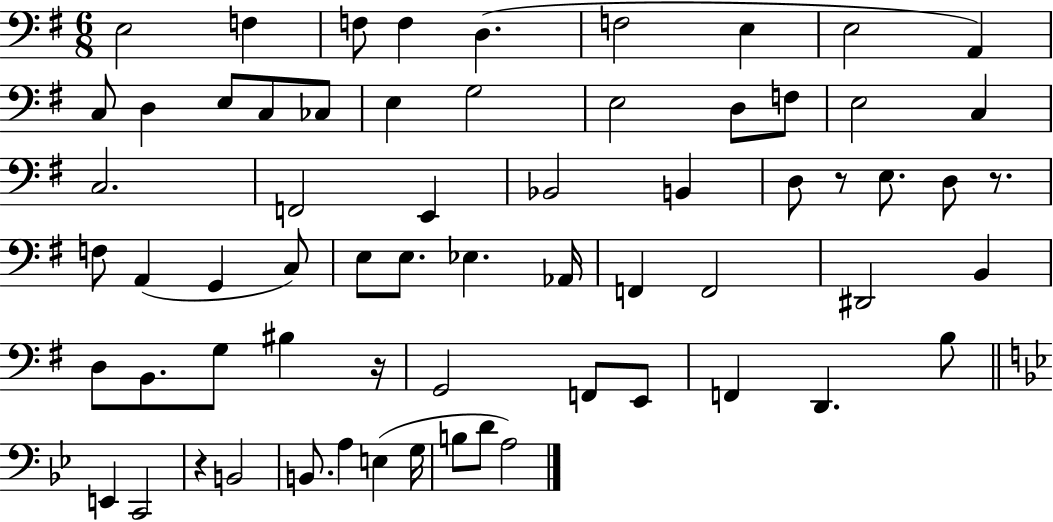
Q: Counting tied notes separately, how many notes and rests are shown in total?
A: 65